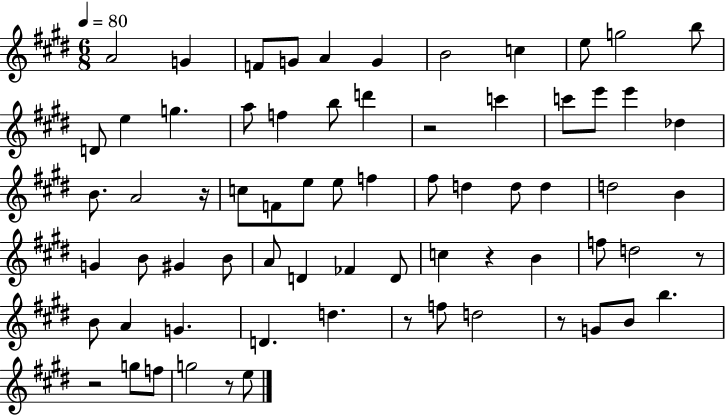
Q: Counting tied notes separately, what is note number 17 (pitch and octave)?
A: B5